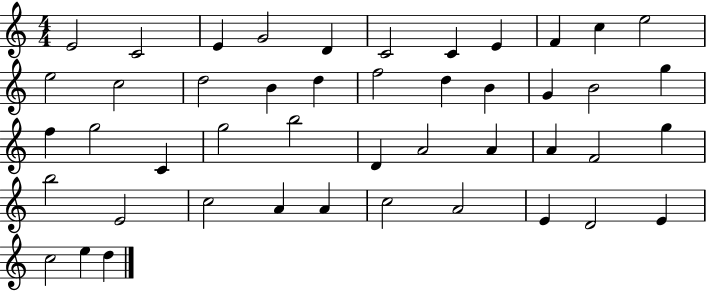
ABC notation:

X:1
T:
M:4/4
L:1/8
K:C
E4 C4 | E2 G4 D2 | C4 C2 E2 | F2 c2 e4 |
e4 c4 | d4 B2 d2 | f4 d2 B2 | G2 B4 g2 |
f2 g4 C2 | g4 b4 | D2 A4 A2 | A2 F4 g2 |
b4 E4 | c4 A2 A2 | c4 A4 | E2 D4 E2 |
c4 e2 d2 |]